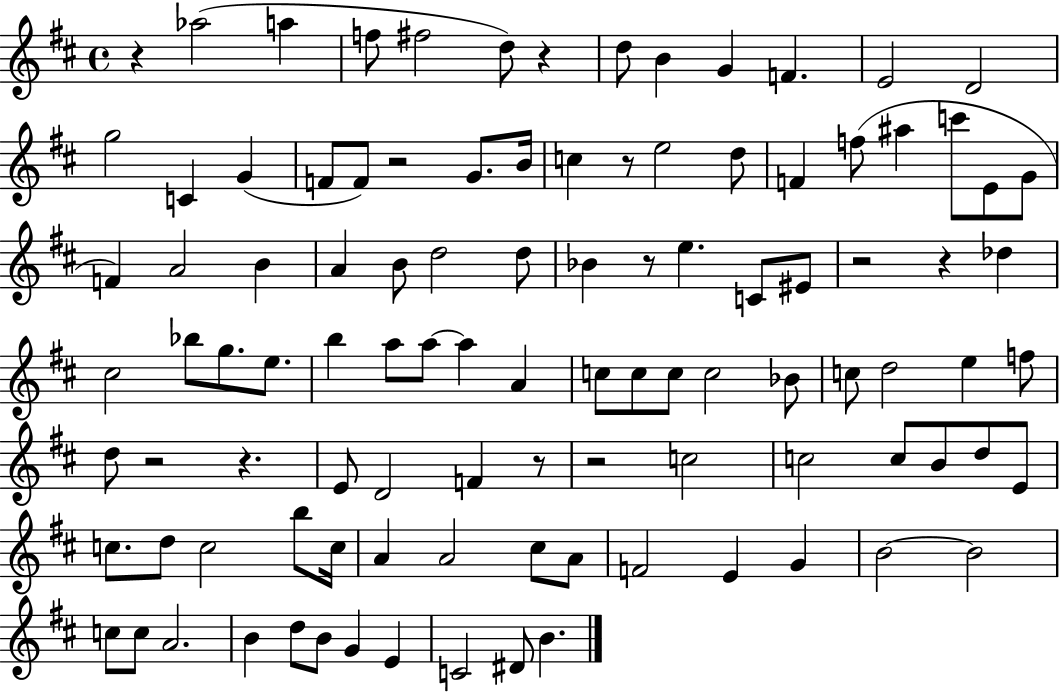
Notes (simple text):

R/q Ab5/h A5/q F5/e F#5/h D5/e R/q D5/e B4/q G4/q F4/q. E4/h D4/h G5/h C4/q G4/q F4/e F4/e R/h G4/e. B4/s C5/q R/e E5/h D5/e F4/q F5/e A#5/q C6/e E4/e G4/e F4/q A4/h B4/q A4/q B4/e D5/h D5/e Bb4/q R/e E5/q. C4/e E#4/e R/h R/q Db5/q C#5/h Bb5/e G5/e. E5/e. B5/q A5/e A5/e A5/q A4/q C5/e C5/e C5/e C5/h Bb4/e C5/e D5/h E5/q F5/e D5/e R/h R/q. E4/e D4/h F4/q R/e R/h C5/h C5/h C5/e B4/e D5/e E4/e C5/e. D5/e C5/h B5/e C5/s A4/q A4/h C#5/e A4/e F4/h E4/q G4/q B4/h B4/h C5/e C5/e A4/h. B4/q D5/e B4/e G4/q E4/q C4/h D#4/e B4/q.